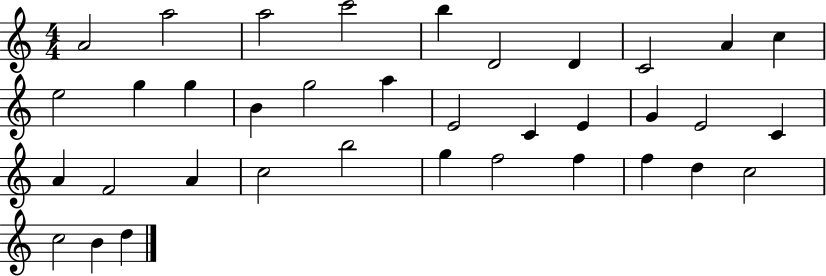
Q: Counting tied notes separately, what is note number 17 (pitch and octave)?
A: E4